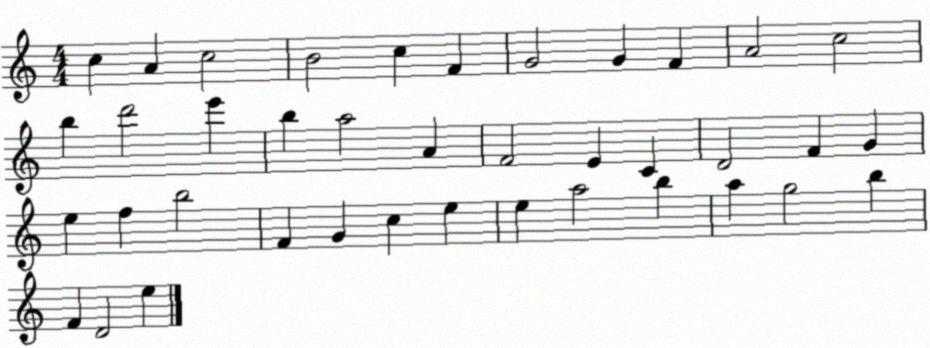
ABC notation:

X:1
T:
M:4/4
L:1/8
K:C
c2 A2 c4 | B4 c2 F2 | G4 G2 F2 | A4 c4 |
b2 d'4 e'2 | b2 a4 A2 | F4 E2 C2 | D4 F2 G2 |
e2 f2 b4 | F2 G2 c2 e2 | e2 a4 b2 | a2 g4 b2 |
F2 D4 e2 |]